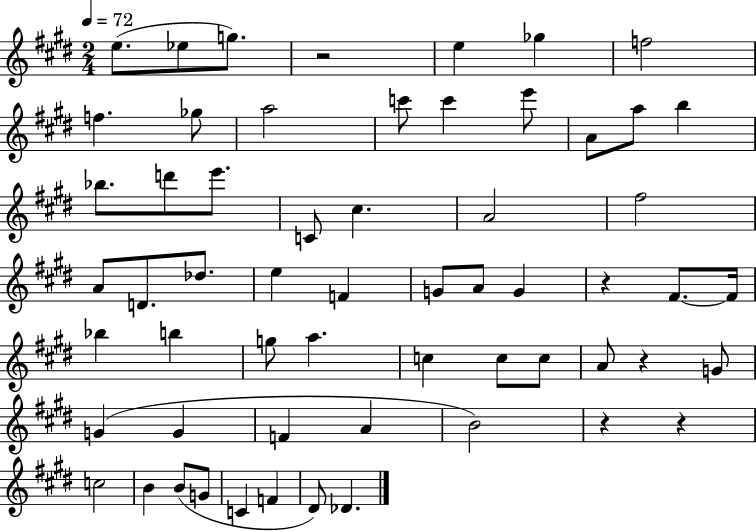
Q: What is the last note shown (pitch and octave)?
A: Db4